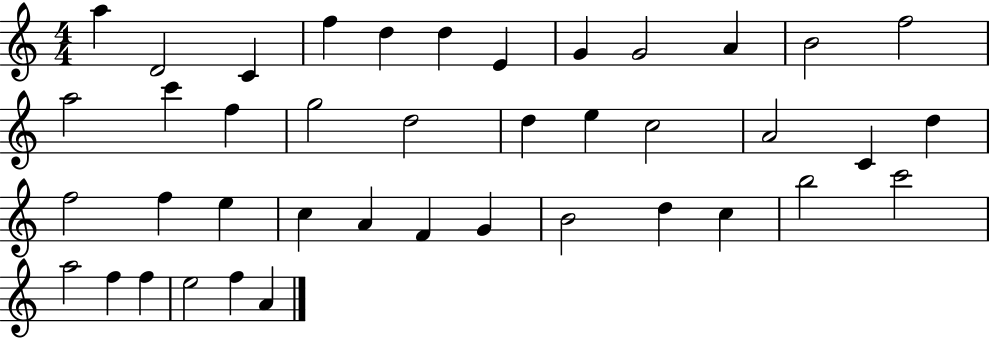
{
  \clef treble
  \numericTimeSignature
  \time 4/4
  \key c \major
  a''4 d'2 c'4 | f''4 d''4 d''4 e'4 | g'4 g'2 a'4 | b'2 f''2 | \break a''2 c'''4 f''4 | g''2 d''2 | d''4 e''4 c''2 | a'2 c'4 d''4 | \break f''2 f''4 e''4 | c''4 a'4 f'4 g'4 | b'2 d''4 c''4 | b''2 c'''2 | \break a''2 f''4 f''4 | e''2 f''4 a'4 | \bar "|."
}